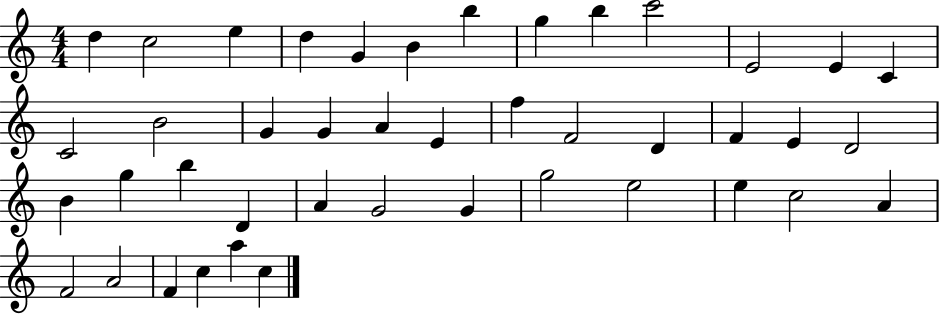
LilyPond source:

{
  \clef treble
  \numericTimeSignature
  \time 4/4
  \key c \major
  d''4 c''2 e''4 | d''4 g'4 b'4 b''4 | g''4 b''4 c'''2 | e'2 e'4 c'4 | \break c'2 b'2 | g'4 g'4 a'4 e'4 | f''4 f'2 d'4 | f'4 e'4 d'2 | \break b'4 g''4 b''4 d'4 | a'4 g'2 g'4 | g''2 e''2 | e''4 c''2 a'4 | \break f'2 a'2 | f'4 c''4 a''4 c''4 | \bar "|."
}